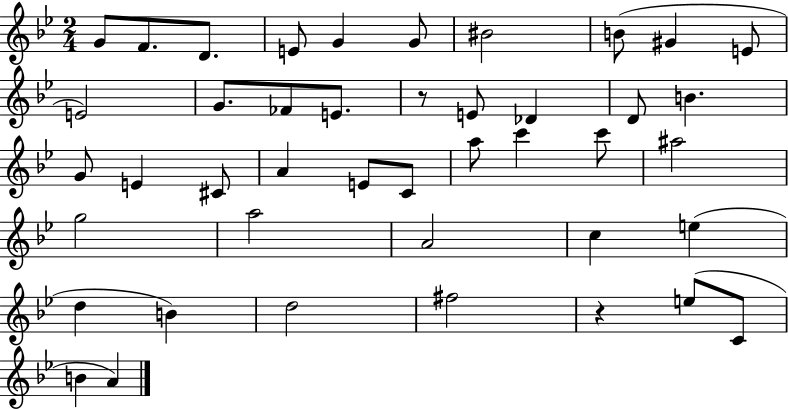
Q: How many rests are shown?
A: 2